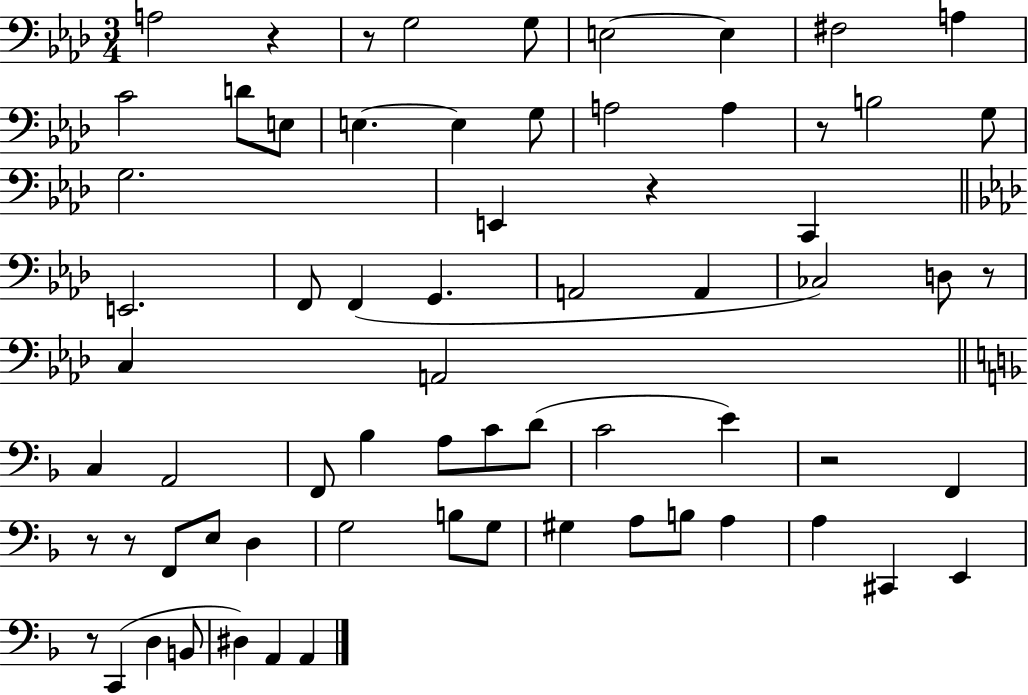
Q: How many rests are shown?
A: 9